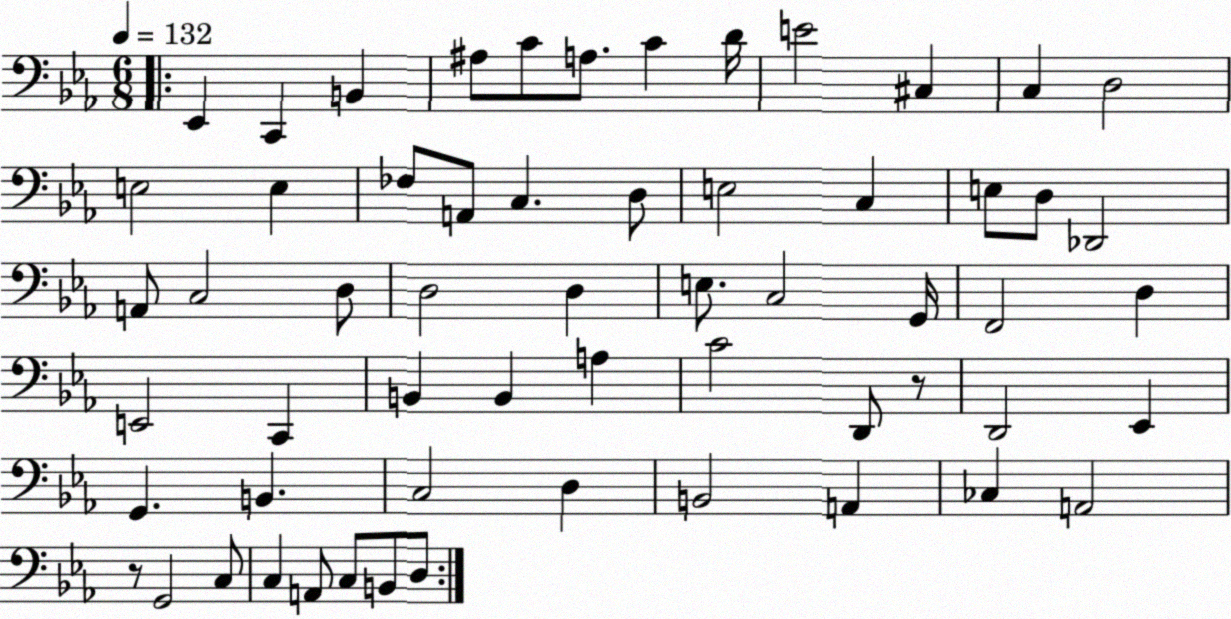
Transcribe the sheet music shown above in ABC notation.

X:1
T:
M:6/8
L:1/8
Q:1/4=132
K:Eb clef=bass
|: E,,2 C,,2 =B,,2 | ^A, C =A,3/2 C2 D/2 | =E4 ^C,2 | C,2 D,4 |
=E,4 =E,2 | _F, =A,, C,3 D, | =E,4 C,2 | =E, D, _D,,4 |
=A,, C,4 D, | D,4 D,2 | =E,3/2 C,4 G,,/2 | F,,4 D,2 |
=E,,4 C,,2 | =B,,2 =B,,2 =A,2 | C4 D,, z | D,,4 E,,2 |
G,,3 =B,,3 | C,4 D,2 | =B,,4 =A,,2 | _C,2 =A,,4 |
z G,,4 C, | C,2 =A,, C, =B,, D, :|